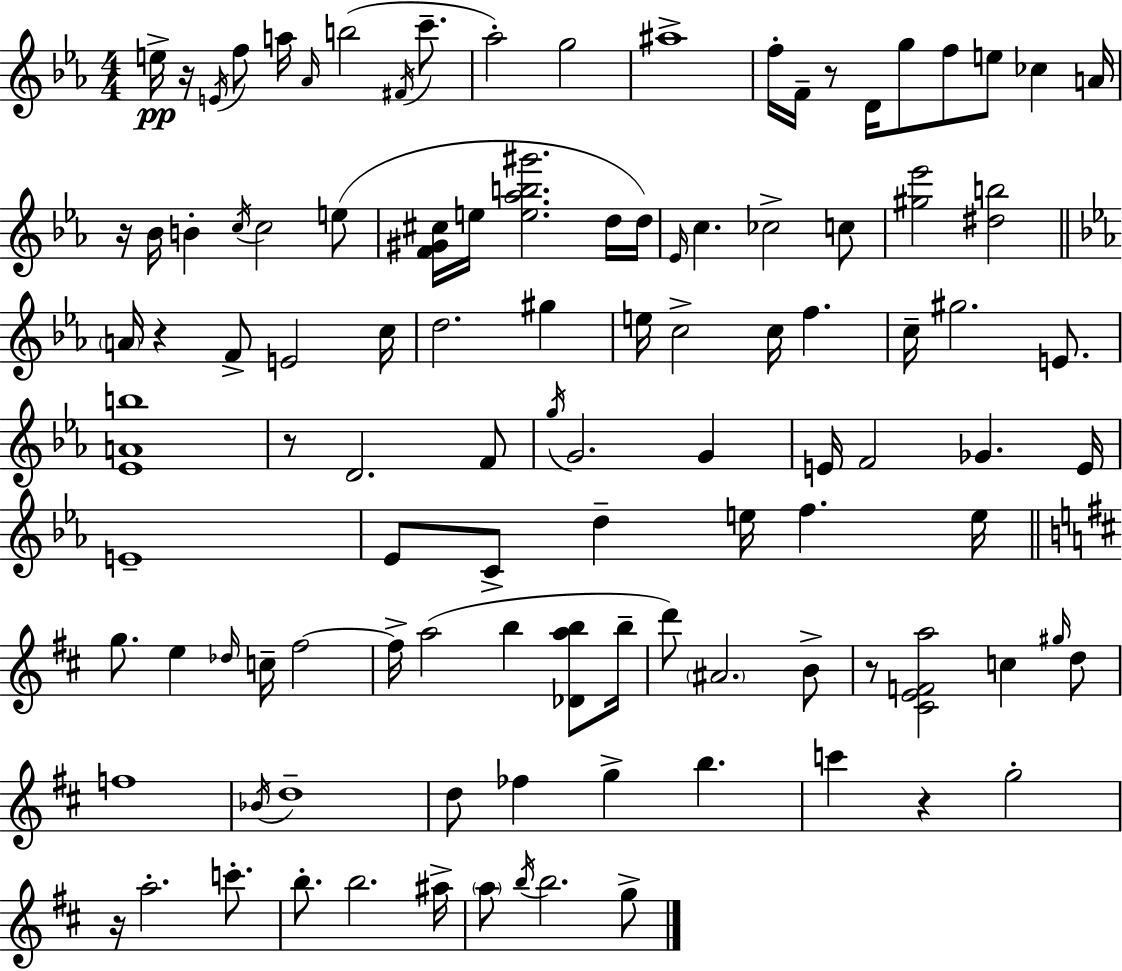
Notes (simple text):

E5/s R/s {E4/s} F5/e A5/s {Ab4/s} B5/h {F#4/s} C6/e. Ab5/h G5/h A#5/w F5/s F4/s R/e D4/s G5/e F5/e E5/e Cb5/q A4/s R/s Bb4/s B4/q {C5/s} C5/h E5/e [F4,G#4,C#5]/s E5/s [E5,Ab5,B5,G#6]/h. D5/s D5/s {Eb4/s} C5/q. Cb5/h C5/e [G#5,Eb6]/h [D#5,B5]/h A4/s R/q F4/e E4/h C5/s D5/h. G#5/q E5/s C5/h C5/s F5/q. C5/s G#5/h. E4/e. [Eb4,A4,B5]/w R/e D4/h. F4/e {G5/s} G4/h. G4/q E4/s F4/h Gb4/q. E4/s E4/w Eb4/e C4/e D5/q E5/s F5/q. E5/s G5/e. E5/q {Db5/s} C5/s F#5/h F#5/s A5/h B5/q [Db4,A5,B5]/e B5/s D6/e A#4/h. B4/e R/e [C#4,E4,F4,A5]/h C5/q {G#5/s} D5/e F5/w {Bb4/s} D5/w D5/e Fb5/q G5/q B5/q. C6/q R/q G5/h R/s A5/h. C6/e. B5/e. B5/h. A#5/s A5/e {B5/s} B5/h. G5/e